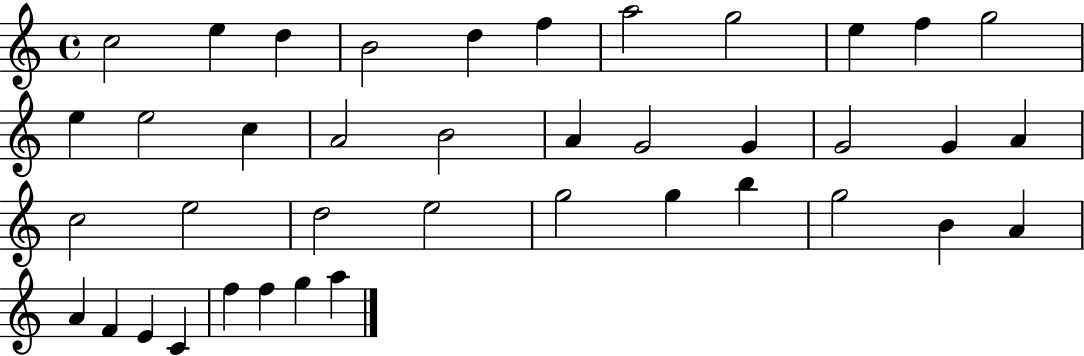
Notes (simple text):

C5/h E5/q D5/q B4/h D5/q F5/q A5/h G5/h E5/q F5/q G5/h E5/q E5/h C5/q A4/h B4/h A4/q G4/h G4/q G4/h G4/q A4/q C5/h E5/h D5/h E5/h G5/h G5/q B5/q G5/h B4/q A4/q A4/q F4/q E4/q C4/q F5/q F5/q G5/q A5/q